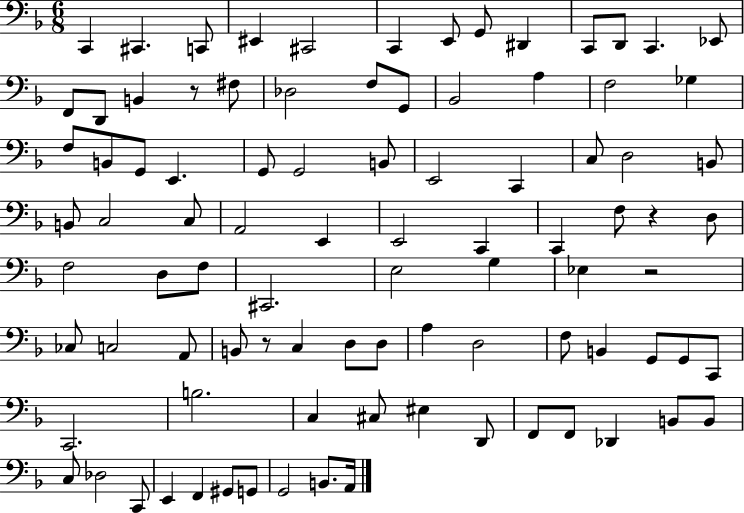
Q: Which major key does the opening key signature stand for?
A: F major